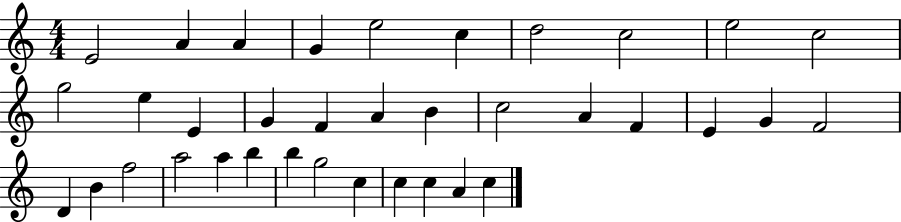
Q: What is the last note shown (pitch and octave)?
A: C5